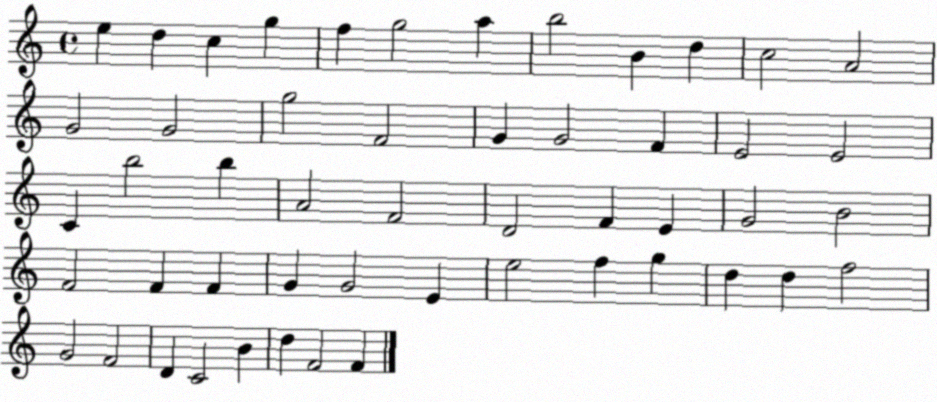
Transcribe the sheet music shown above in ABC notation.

X:1
T:
M:C
L:1/8
K:C
e2 d2 c2 g2 | f2 g4 a2 | b4 B2 d2 | c4 A4 |
G4 G4 | g4 F4 | G2 G4 F2 | E4 E4 |
C2 b4 b2 | A4 F4 | D4 F2 E2 | G4 B4 |
F4 F2 F2 | G2 G4 E2 | e4 f2 g2 | d2 d2 f4 |
G4 F4 | D2 C4 B2 | d2 F4 F2 |]